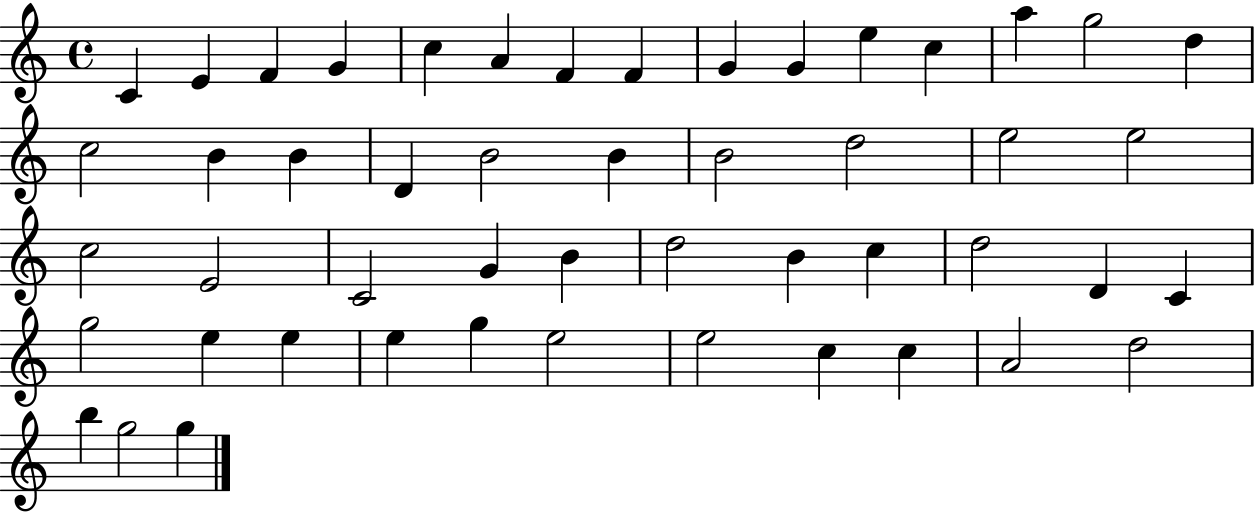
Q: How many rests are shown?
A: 0